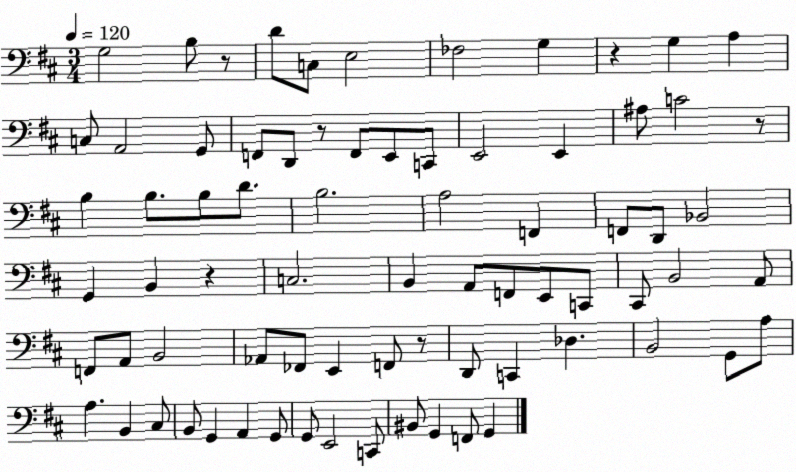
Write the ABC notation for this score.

X:1
T:
M:3/4
L:1/8
Q:1/4=120
K:D clef=bass
G,4 B, z | D =C, E,4 | _F,4 G,2 | z2 G,2 A,2 |
=C, A,,4 G,, | =F,, D,, z =F,, E,, =C,, | E,,4 E,,2 | ^A, =C4 z |
B,2 B,3/2 B, D3/2 | B,6 | A,4 =F,,2 | =F,, D,, _B,,4 |
G,,2 B,,2 z2 | =C,6 | B,,2 A,, =F,, E,, =C,, | C,, B,,4 A,, |
=F,, A,, B,,4 | _A,, _F,, E,,2 =F,, z | D,, =C,,2 _D,3 | B,,4 G,, A, |
A,3 B,,2 C, | B,, G,,2 A,,2 G,, | G,, E,,4 =C,, | ^B,, G,,2 =F,, G,,2 |]